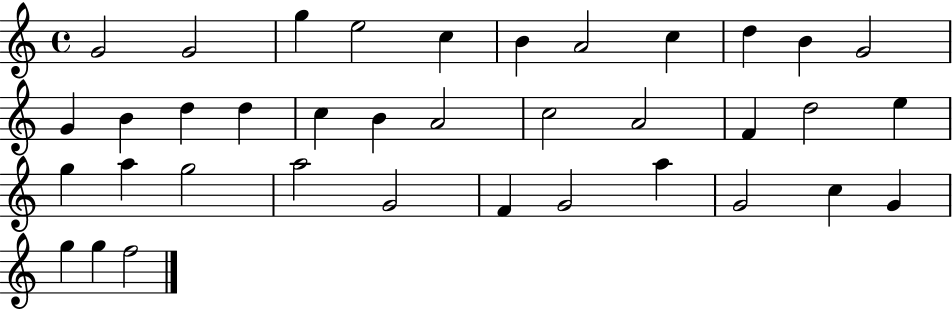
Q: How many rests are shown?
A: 0